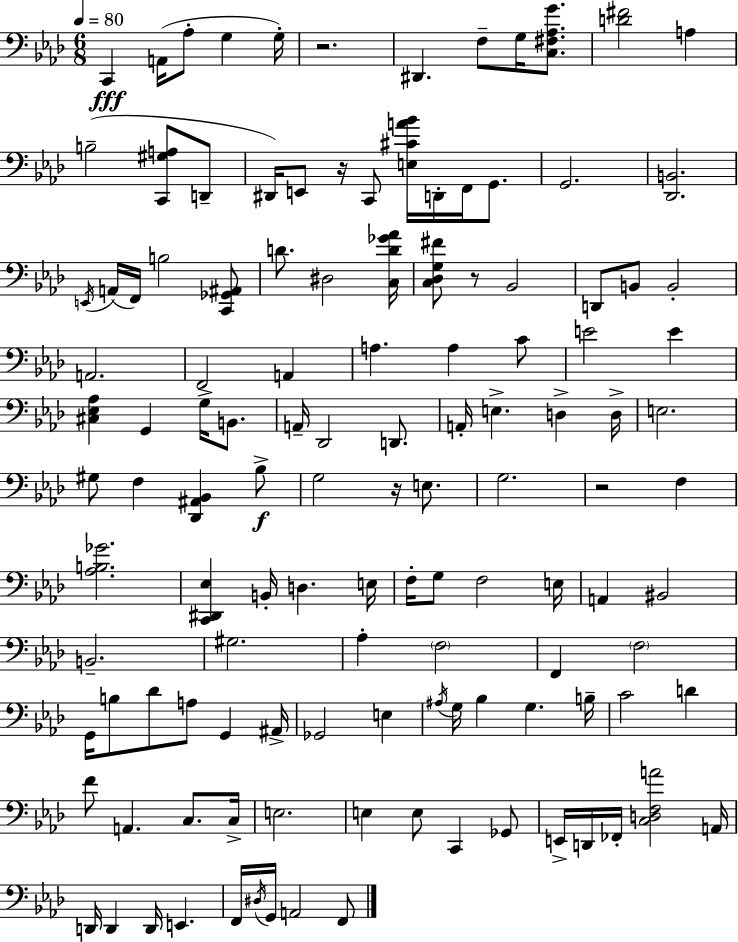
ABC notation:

X:1
T:
M:6/8
L:1/8
Q:1/4=80
K:Ab clef=bass
!fff!C,,2 (=A,,/2 ._A, G,2 .G,/2) | z6 | ^D,,3 !tenuto!F, G,/2 [C,^F,A,G]3/2 | [=D^F]4 =A,2 |
(!tenuto!=B,4 [C,,^G,=A,] !tenuto!=D,, | ^D,,/2) =E,, z/2 C,, [=E,^C=AB]/2 .=D,,/2 F,,/2 G,,3/2 | G,,6 | [D,,=B,,]6 |
{/=E,,/2} (=A,,/2 F,,/2) =B,4 [C,,_G,,^A,,] | =D3/2 ^D,4 [C,=D_GA]/2 | [C,D,G,^F] z B,,4 | =D,, =B,, .=B,,4 |
=A,,6 | F,,4 =A,,2 | =A,3 =A,2 C | =E4 =E2 |
[^C,E,A,]2 G,,2 !accent!G,/2 =B,,3/2 | !tenuto!=A,,/2 D,,4 =D,,3/2 | .=A,,/2 !accent!=E,3 !accent!=D,2 !accent!=D,/2 | =E,6 |
^G, F,2 [D,,^A,,B,,]2 !f!!accent!B, | G,4 z/2 =E,3/2 | G,6 | z4 F,2 |
[A,=B,_G]6 | [C,,^D,,E,]2 .=B,,/2 =D,3 =E,/2 | .F,/2 G, F,4 =E,/2 | =A,,2 ^B,,4 |
!tenuto!=B,,6 | ^G,6 | .A,2 F,4 | F,,2 F,4 |
G,,/2 =B, D =A, G,,2 !accent!^A,,/2 | _G,,4 =E,2 | {/^A,/2} G,/2 B,2 G,3 !tenuto!=B,/2 | C4 =D2 |
F =A,,3 C,3/2 !accent!C,/2 | =E,6 | =E,2 =E, C,,2 _G,, | !accent!=E,,/2 =D,,/2 ._F,,/2 [C,=D,=F,=A]4 =A,,/2 |
=D,,/2 =D,,2 =D,,/2 =E,,3 | F,,/2 {/^D,/2} G,,/2 =A,,4 F,, |]